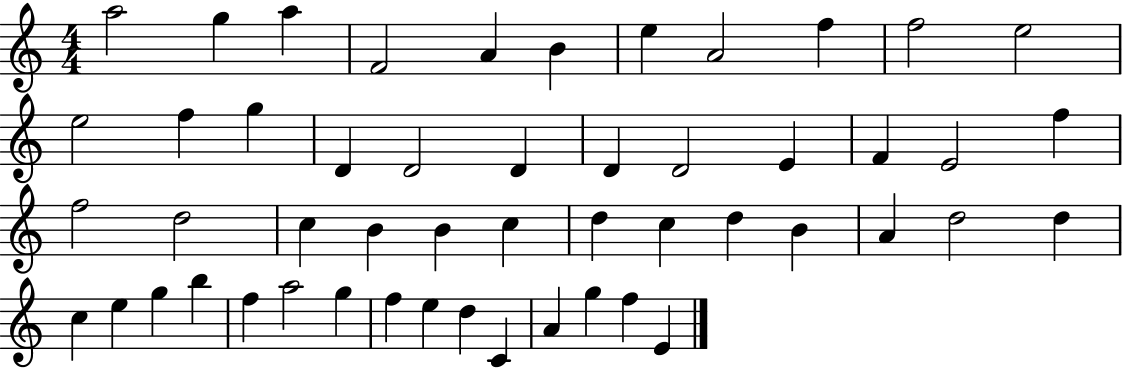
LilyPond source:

{
  \clef treble
  \numericTimeSignature
  \time 4/4
  \key c \major
  a''2 g''4 a''4 | f'2 a'4 b'4 | e''4 a'2 f''4 | f''2 e''2 | \break e''2 f''4 g''4 | d'4 d'2 d'4 | d'4 d'2 e'4 | f'4 e'2 f''4 | \break f''2 d''2 | c''4 b'4 b'4 c''4 | d''4 c''4 d''4 b'4 | a'4 d''2 d''4 | \break c''4 e''4 g''4 b''4 | f''4 a''2 g''4 | f''4 e''4 d''4 c'4 | a'4 g''4 f''4 e'4 | \break \bar "|."
}